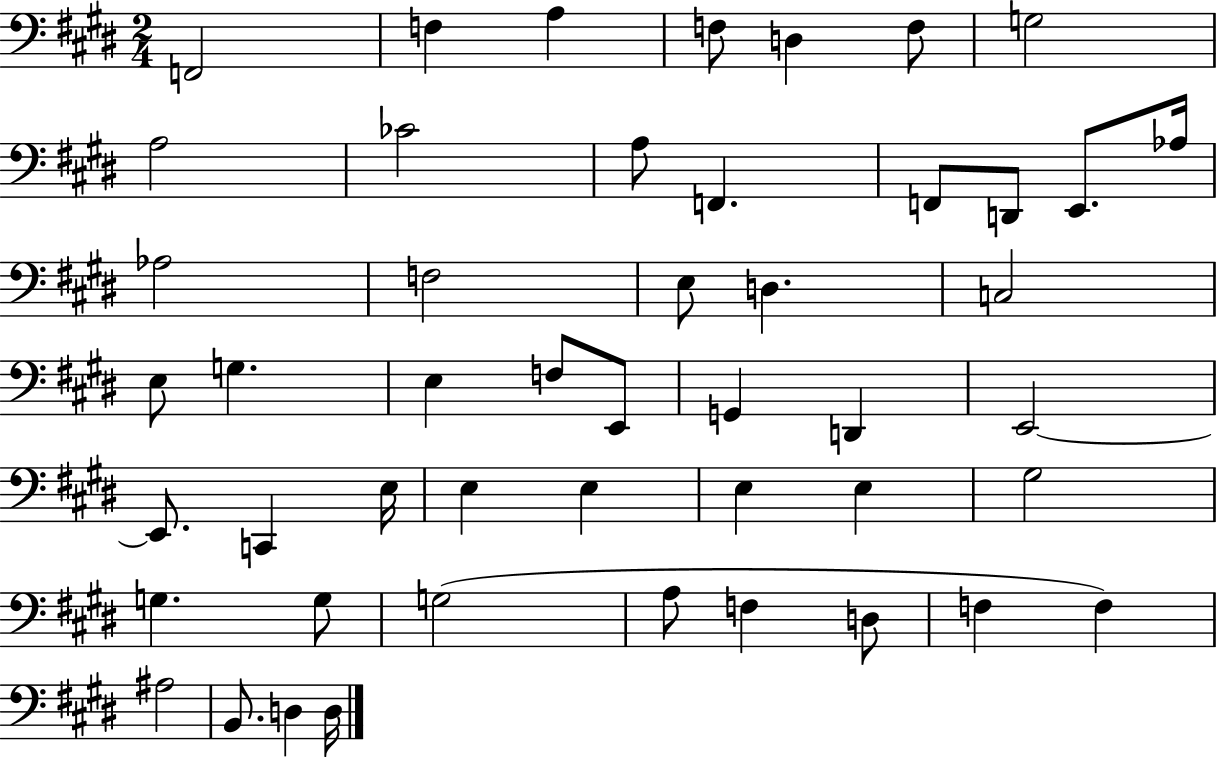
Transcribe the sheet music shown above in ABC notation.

X:1
T:
M:2/4
L:1/8
K:E clef=bass
=F,,4 | =F,2 A,2 | =F, =D,2 =F, | =G,4 |
A,4 | _C4 | A, =F,,3 | =F,, =D,, E,,3/2 _A,/2 |
_A,4 | =F,4 | E, =D,3 | =C,4 |
E, =G,3 | E,2 =F, E,, | =G,,2 =D,,2 | E,,4- |
E,,3/2 =C,,2 E,/2 | E,2 E,2 | E,2 E,2 | G,4 |
=G,3 =G, | (=G,4 | A, =F,2 =D, | =F,2 =F,2) |
^A,4 | B,,3/2 =D,2 =D,/2 |]